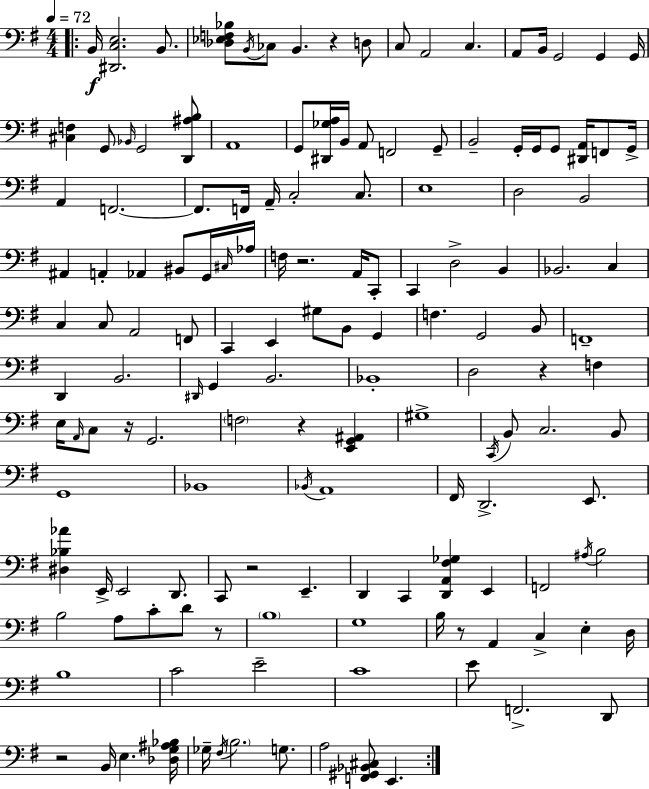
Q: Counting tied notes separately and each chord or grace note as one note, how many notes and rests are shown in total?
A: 149